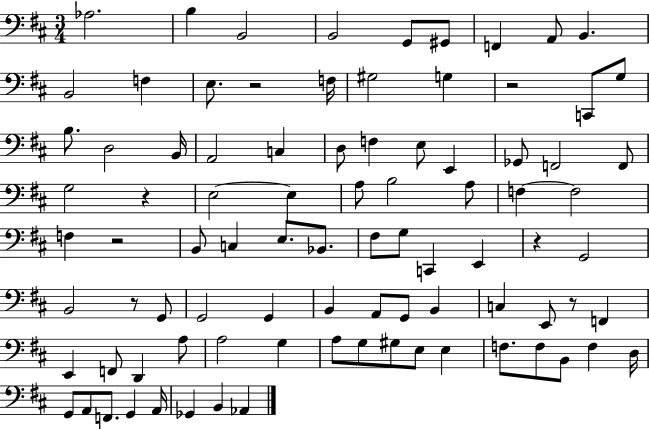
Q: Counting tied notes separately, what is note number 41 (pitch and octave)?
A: E3